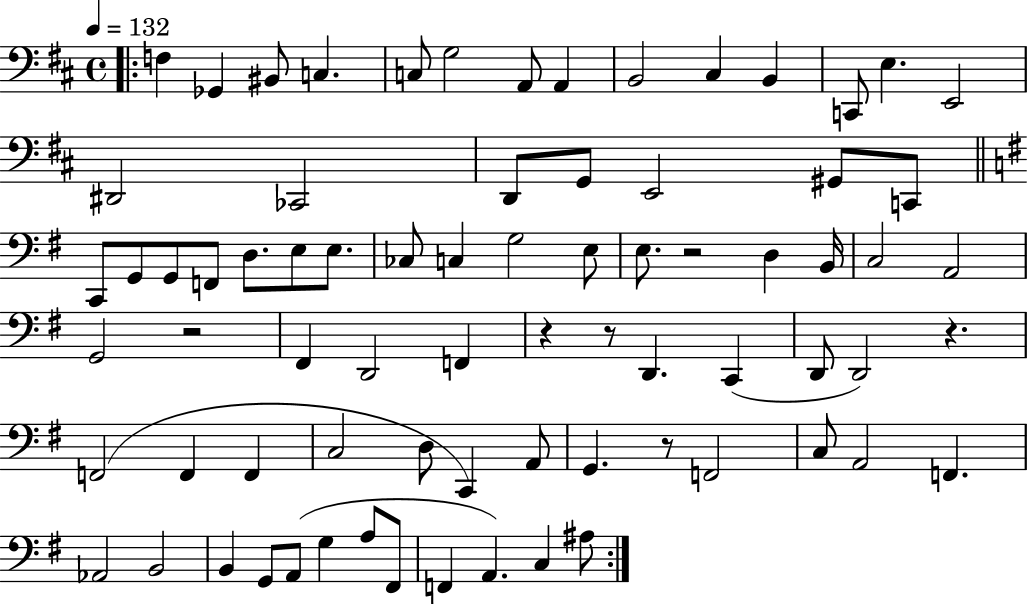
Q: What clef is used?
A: bass